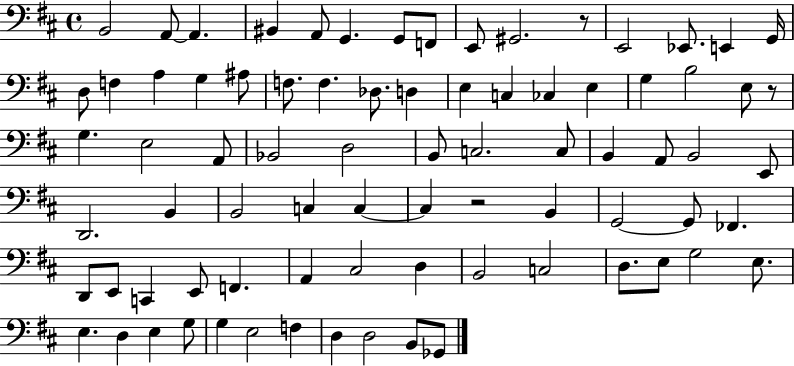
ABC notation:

X:1
T:
M:C
L:1/8
K:D clef=bass
B,,4 A,,- A,,3 | ^B,,2 A,, G,,3 G,, =F,, | E,, ^G,,6 z | E,,4 _E,,3/2 =E,,2 G,,/2 |
D, =F,2 A,2 G,2 ^A, | =F,3/2 =F,3 _D,3/2 =D,2 | E,2 =C,2 _C,2 E,2 | G,2 B,4 E, z |
G,3 E,4 A,, | _B,,4 D,4 | B,, =C,6 =C, | B,,2 A,, B,,4 E,, |
D,,6 B,,2 | B,,4 =C,2 =C,2- | =C,2 z4 B,,2 | G,,4- G,, _F,,3 |
D,, E,, =C,,2 E,, =F,,3 | A,,2 C,4 D,2 | B,,4 =C,4 | D,3/2 E, G,4 E,3/2 |
E,3 D,2 E,2 G, | G,2 E,4 =F,2 | D,2 D,4 B,, _G,, |]